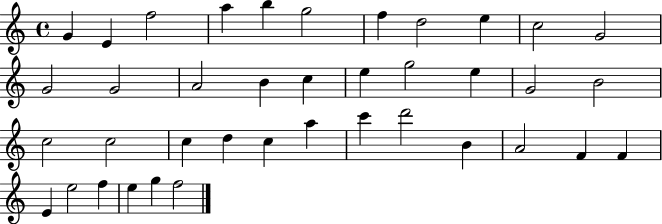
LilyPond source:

{
  \clef treble
  \time 4/4
  \defaultTimeSignature
  \key c \major
  g'4 e'4 f''2 | a''4 b''4 g''2 | f''4 d''2 e''4 | c''2 g'2 | \break g'2 g'2 | a'2 b'4 c''4 | e''4 g''2 e''4 | g'2 b'2 | \break c''2 c''2 | c''4 d''4 c''4 a''4 | c'''4 d'''2 b'4 | a'2 f'4 f'4 | \break e'4 e''2 f''4 | e''4 g''4 f''2 | \bar "|."
}